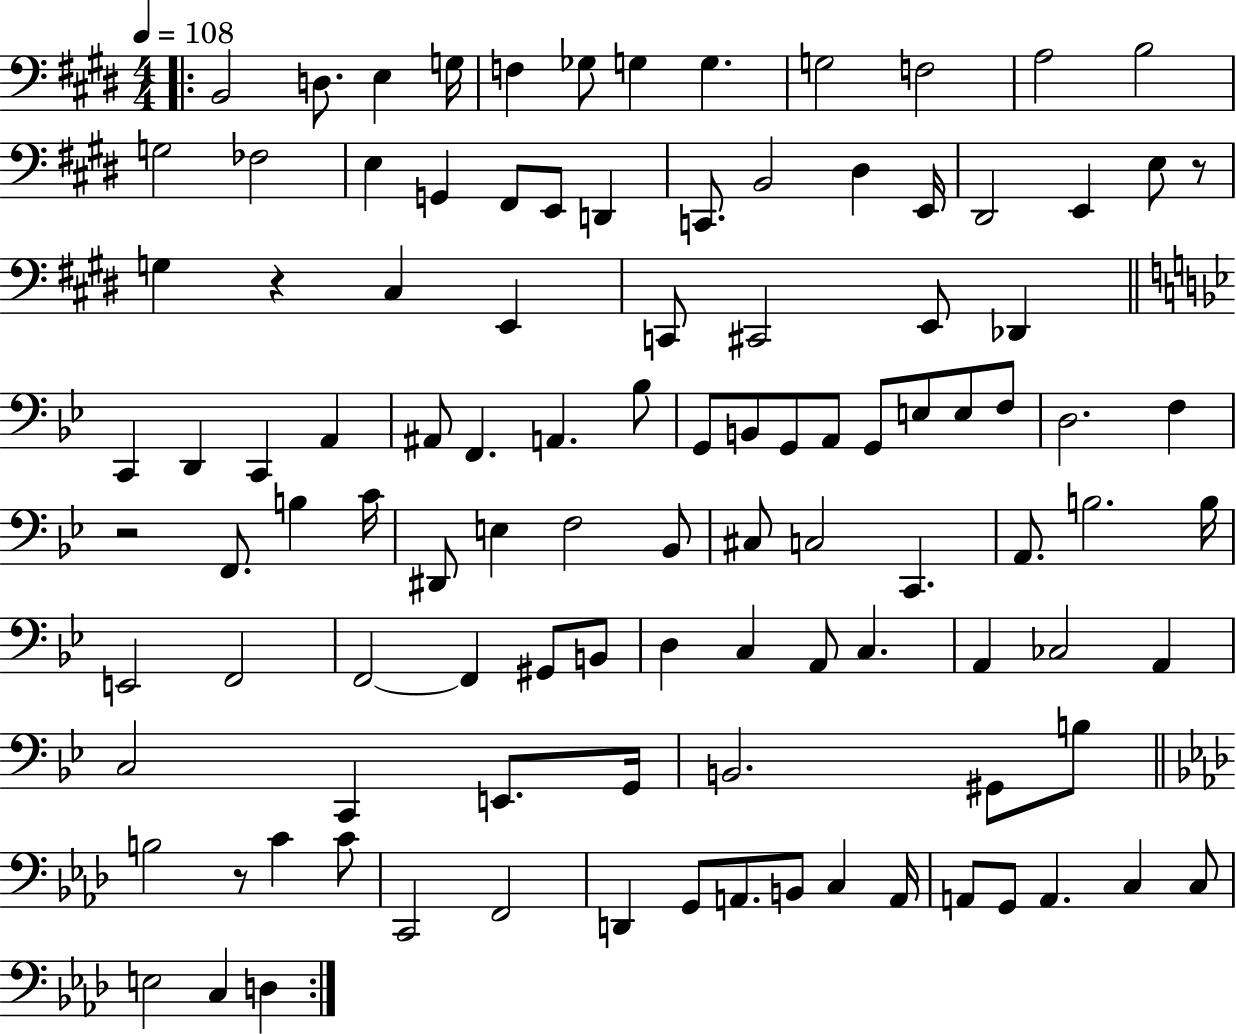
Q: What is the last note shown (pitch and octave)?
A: D3